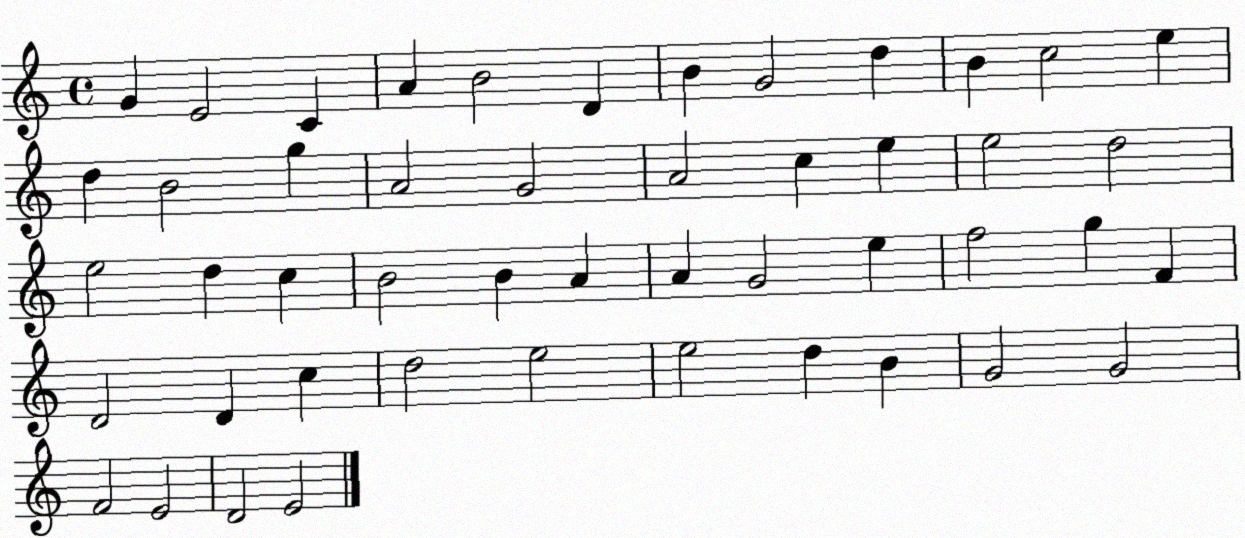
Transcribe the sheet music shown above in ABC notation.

X:1
T:
M:C
L:1/8
K:C
G2 E4 C2 | A2 B4 D2 | B2 G4 d2 | B2 c4 e2 |
d2 B4 g2 | A4 G4 | A4 c2 e2 | e4 d4 |
e4 d2 c2 | B4 B2 A2 | A2 G4 e2 | f4 g2 F2 |
D4 D2 c2 | d4 e4 | e4 d2 B2 | G4 G4 |
F4 E4 | D4 E4 |]